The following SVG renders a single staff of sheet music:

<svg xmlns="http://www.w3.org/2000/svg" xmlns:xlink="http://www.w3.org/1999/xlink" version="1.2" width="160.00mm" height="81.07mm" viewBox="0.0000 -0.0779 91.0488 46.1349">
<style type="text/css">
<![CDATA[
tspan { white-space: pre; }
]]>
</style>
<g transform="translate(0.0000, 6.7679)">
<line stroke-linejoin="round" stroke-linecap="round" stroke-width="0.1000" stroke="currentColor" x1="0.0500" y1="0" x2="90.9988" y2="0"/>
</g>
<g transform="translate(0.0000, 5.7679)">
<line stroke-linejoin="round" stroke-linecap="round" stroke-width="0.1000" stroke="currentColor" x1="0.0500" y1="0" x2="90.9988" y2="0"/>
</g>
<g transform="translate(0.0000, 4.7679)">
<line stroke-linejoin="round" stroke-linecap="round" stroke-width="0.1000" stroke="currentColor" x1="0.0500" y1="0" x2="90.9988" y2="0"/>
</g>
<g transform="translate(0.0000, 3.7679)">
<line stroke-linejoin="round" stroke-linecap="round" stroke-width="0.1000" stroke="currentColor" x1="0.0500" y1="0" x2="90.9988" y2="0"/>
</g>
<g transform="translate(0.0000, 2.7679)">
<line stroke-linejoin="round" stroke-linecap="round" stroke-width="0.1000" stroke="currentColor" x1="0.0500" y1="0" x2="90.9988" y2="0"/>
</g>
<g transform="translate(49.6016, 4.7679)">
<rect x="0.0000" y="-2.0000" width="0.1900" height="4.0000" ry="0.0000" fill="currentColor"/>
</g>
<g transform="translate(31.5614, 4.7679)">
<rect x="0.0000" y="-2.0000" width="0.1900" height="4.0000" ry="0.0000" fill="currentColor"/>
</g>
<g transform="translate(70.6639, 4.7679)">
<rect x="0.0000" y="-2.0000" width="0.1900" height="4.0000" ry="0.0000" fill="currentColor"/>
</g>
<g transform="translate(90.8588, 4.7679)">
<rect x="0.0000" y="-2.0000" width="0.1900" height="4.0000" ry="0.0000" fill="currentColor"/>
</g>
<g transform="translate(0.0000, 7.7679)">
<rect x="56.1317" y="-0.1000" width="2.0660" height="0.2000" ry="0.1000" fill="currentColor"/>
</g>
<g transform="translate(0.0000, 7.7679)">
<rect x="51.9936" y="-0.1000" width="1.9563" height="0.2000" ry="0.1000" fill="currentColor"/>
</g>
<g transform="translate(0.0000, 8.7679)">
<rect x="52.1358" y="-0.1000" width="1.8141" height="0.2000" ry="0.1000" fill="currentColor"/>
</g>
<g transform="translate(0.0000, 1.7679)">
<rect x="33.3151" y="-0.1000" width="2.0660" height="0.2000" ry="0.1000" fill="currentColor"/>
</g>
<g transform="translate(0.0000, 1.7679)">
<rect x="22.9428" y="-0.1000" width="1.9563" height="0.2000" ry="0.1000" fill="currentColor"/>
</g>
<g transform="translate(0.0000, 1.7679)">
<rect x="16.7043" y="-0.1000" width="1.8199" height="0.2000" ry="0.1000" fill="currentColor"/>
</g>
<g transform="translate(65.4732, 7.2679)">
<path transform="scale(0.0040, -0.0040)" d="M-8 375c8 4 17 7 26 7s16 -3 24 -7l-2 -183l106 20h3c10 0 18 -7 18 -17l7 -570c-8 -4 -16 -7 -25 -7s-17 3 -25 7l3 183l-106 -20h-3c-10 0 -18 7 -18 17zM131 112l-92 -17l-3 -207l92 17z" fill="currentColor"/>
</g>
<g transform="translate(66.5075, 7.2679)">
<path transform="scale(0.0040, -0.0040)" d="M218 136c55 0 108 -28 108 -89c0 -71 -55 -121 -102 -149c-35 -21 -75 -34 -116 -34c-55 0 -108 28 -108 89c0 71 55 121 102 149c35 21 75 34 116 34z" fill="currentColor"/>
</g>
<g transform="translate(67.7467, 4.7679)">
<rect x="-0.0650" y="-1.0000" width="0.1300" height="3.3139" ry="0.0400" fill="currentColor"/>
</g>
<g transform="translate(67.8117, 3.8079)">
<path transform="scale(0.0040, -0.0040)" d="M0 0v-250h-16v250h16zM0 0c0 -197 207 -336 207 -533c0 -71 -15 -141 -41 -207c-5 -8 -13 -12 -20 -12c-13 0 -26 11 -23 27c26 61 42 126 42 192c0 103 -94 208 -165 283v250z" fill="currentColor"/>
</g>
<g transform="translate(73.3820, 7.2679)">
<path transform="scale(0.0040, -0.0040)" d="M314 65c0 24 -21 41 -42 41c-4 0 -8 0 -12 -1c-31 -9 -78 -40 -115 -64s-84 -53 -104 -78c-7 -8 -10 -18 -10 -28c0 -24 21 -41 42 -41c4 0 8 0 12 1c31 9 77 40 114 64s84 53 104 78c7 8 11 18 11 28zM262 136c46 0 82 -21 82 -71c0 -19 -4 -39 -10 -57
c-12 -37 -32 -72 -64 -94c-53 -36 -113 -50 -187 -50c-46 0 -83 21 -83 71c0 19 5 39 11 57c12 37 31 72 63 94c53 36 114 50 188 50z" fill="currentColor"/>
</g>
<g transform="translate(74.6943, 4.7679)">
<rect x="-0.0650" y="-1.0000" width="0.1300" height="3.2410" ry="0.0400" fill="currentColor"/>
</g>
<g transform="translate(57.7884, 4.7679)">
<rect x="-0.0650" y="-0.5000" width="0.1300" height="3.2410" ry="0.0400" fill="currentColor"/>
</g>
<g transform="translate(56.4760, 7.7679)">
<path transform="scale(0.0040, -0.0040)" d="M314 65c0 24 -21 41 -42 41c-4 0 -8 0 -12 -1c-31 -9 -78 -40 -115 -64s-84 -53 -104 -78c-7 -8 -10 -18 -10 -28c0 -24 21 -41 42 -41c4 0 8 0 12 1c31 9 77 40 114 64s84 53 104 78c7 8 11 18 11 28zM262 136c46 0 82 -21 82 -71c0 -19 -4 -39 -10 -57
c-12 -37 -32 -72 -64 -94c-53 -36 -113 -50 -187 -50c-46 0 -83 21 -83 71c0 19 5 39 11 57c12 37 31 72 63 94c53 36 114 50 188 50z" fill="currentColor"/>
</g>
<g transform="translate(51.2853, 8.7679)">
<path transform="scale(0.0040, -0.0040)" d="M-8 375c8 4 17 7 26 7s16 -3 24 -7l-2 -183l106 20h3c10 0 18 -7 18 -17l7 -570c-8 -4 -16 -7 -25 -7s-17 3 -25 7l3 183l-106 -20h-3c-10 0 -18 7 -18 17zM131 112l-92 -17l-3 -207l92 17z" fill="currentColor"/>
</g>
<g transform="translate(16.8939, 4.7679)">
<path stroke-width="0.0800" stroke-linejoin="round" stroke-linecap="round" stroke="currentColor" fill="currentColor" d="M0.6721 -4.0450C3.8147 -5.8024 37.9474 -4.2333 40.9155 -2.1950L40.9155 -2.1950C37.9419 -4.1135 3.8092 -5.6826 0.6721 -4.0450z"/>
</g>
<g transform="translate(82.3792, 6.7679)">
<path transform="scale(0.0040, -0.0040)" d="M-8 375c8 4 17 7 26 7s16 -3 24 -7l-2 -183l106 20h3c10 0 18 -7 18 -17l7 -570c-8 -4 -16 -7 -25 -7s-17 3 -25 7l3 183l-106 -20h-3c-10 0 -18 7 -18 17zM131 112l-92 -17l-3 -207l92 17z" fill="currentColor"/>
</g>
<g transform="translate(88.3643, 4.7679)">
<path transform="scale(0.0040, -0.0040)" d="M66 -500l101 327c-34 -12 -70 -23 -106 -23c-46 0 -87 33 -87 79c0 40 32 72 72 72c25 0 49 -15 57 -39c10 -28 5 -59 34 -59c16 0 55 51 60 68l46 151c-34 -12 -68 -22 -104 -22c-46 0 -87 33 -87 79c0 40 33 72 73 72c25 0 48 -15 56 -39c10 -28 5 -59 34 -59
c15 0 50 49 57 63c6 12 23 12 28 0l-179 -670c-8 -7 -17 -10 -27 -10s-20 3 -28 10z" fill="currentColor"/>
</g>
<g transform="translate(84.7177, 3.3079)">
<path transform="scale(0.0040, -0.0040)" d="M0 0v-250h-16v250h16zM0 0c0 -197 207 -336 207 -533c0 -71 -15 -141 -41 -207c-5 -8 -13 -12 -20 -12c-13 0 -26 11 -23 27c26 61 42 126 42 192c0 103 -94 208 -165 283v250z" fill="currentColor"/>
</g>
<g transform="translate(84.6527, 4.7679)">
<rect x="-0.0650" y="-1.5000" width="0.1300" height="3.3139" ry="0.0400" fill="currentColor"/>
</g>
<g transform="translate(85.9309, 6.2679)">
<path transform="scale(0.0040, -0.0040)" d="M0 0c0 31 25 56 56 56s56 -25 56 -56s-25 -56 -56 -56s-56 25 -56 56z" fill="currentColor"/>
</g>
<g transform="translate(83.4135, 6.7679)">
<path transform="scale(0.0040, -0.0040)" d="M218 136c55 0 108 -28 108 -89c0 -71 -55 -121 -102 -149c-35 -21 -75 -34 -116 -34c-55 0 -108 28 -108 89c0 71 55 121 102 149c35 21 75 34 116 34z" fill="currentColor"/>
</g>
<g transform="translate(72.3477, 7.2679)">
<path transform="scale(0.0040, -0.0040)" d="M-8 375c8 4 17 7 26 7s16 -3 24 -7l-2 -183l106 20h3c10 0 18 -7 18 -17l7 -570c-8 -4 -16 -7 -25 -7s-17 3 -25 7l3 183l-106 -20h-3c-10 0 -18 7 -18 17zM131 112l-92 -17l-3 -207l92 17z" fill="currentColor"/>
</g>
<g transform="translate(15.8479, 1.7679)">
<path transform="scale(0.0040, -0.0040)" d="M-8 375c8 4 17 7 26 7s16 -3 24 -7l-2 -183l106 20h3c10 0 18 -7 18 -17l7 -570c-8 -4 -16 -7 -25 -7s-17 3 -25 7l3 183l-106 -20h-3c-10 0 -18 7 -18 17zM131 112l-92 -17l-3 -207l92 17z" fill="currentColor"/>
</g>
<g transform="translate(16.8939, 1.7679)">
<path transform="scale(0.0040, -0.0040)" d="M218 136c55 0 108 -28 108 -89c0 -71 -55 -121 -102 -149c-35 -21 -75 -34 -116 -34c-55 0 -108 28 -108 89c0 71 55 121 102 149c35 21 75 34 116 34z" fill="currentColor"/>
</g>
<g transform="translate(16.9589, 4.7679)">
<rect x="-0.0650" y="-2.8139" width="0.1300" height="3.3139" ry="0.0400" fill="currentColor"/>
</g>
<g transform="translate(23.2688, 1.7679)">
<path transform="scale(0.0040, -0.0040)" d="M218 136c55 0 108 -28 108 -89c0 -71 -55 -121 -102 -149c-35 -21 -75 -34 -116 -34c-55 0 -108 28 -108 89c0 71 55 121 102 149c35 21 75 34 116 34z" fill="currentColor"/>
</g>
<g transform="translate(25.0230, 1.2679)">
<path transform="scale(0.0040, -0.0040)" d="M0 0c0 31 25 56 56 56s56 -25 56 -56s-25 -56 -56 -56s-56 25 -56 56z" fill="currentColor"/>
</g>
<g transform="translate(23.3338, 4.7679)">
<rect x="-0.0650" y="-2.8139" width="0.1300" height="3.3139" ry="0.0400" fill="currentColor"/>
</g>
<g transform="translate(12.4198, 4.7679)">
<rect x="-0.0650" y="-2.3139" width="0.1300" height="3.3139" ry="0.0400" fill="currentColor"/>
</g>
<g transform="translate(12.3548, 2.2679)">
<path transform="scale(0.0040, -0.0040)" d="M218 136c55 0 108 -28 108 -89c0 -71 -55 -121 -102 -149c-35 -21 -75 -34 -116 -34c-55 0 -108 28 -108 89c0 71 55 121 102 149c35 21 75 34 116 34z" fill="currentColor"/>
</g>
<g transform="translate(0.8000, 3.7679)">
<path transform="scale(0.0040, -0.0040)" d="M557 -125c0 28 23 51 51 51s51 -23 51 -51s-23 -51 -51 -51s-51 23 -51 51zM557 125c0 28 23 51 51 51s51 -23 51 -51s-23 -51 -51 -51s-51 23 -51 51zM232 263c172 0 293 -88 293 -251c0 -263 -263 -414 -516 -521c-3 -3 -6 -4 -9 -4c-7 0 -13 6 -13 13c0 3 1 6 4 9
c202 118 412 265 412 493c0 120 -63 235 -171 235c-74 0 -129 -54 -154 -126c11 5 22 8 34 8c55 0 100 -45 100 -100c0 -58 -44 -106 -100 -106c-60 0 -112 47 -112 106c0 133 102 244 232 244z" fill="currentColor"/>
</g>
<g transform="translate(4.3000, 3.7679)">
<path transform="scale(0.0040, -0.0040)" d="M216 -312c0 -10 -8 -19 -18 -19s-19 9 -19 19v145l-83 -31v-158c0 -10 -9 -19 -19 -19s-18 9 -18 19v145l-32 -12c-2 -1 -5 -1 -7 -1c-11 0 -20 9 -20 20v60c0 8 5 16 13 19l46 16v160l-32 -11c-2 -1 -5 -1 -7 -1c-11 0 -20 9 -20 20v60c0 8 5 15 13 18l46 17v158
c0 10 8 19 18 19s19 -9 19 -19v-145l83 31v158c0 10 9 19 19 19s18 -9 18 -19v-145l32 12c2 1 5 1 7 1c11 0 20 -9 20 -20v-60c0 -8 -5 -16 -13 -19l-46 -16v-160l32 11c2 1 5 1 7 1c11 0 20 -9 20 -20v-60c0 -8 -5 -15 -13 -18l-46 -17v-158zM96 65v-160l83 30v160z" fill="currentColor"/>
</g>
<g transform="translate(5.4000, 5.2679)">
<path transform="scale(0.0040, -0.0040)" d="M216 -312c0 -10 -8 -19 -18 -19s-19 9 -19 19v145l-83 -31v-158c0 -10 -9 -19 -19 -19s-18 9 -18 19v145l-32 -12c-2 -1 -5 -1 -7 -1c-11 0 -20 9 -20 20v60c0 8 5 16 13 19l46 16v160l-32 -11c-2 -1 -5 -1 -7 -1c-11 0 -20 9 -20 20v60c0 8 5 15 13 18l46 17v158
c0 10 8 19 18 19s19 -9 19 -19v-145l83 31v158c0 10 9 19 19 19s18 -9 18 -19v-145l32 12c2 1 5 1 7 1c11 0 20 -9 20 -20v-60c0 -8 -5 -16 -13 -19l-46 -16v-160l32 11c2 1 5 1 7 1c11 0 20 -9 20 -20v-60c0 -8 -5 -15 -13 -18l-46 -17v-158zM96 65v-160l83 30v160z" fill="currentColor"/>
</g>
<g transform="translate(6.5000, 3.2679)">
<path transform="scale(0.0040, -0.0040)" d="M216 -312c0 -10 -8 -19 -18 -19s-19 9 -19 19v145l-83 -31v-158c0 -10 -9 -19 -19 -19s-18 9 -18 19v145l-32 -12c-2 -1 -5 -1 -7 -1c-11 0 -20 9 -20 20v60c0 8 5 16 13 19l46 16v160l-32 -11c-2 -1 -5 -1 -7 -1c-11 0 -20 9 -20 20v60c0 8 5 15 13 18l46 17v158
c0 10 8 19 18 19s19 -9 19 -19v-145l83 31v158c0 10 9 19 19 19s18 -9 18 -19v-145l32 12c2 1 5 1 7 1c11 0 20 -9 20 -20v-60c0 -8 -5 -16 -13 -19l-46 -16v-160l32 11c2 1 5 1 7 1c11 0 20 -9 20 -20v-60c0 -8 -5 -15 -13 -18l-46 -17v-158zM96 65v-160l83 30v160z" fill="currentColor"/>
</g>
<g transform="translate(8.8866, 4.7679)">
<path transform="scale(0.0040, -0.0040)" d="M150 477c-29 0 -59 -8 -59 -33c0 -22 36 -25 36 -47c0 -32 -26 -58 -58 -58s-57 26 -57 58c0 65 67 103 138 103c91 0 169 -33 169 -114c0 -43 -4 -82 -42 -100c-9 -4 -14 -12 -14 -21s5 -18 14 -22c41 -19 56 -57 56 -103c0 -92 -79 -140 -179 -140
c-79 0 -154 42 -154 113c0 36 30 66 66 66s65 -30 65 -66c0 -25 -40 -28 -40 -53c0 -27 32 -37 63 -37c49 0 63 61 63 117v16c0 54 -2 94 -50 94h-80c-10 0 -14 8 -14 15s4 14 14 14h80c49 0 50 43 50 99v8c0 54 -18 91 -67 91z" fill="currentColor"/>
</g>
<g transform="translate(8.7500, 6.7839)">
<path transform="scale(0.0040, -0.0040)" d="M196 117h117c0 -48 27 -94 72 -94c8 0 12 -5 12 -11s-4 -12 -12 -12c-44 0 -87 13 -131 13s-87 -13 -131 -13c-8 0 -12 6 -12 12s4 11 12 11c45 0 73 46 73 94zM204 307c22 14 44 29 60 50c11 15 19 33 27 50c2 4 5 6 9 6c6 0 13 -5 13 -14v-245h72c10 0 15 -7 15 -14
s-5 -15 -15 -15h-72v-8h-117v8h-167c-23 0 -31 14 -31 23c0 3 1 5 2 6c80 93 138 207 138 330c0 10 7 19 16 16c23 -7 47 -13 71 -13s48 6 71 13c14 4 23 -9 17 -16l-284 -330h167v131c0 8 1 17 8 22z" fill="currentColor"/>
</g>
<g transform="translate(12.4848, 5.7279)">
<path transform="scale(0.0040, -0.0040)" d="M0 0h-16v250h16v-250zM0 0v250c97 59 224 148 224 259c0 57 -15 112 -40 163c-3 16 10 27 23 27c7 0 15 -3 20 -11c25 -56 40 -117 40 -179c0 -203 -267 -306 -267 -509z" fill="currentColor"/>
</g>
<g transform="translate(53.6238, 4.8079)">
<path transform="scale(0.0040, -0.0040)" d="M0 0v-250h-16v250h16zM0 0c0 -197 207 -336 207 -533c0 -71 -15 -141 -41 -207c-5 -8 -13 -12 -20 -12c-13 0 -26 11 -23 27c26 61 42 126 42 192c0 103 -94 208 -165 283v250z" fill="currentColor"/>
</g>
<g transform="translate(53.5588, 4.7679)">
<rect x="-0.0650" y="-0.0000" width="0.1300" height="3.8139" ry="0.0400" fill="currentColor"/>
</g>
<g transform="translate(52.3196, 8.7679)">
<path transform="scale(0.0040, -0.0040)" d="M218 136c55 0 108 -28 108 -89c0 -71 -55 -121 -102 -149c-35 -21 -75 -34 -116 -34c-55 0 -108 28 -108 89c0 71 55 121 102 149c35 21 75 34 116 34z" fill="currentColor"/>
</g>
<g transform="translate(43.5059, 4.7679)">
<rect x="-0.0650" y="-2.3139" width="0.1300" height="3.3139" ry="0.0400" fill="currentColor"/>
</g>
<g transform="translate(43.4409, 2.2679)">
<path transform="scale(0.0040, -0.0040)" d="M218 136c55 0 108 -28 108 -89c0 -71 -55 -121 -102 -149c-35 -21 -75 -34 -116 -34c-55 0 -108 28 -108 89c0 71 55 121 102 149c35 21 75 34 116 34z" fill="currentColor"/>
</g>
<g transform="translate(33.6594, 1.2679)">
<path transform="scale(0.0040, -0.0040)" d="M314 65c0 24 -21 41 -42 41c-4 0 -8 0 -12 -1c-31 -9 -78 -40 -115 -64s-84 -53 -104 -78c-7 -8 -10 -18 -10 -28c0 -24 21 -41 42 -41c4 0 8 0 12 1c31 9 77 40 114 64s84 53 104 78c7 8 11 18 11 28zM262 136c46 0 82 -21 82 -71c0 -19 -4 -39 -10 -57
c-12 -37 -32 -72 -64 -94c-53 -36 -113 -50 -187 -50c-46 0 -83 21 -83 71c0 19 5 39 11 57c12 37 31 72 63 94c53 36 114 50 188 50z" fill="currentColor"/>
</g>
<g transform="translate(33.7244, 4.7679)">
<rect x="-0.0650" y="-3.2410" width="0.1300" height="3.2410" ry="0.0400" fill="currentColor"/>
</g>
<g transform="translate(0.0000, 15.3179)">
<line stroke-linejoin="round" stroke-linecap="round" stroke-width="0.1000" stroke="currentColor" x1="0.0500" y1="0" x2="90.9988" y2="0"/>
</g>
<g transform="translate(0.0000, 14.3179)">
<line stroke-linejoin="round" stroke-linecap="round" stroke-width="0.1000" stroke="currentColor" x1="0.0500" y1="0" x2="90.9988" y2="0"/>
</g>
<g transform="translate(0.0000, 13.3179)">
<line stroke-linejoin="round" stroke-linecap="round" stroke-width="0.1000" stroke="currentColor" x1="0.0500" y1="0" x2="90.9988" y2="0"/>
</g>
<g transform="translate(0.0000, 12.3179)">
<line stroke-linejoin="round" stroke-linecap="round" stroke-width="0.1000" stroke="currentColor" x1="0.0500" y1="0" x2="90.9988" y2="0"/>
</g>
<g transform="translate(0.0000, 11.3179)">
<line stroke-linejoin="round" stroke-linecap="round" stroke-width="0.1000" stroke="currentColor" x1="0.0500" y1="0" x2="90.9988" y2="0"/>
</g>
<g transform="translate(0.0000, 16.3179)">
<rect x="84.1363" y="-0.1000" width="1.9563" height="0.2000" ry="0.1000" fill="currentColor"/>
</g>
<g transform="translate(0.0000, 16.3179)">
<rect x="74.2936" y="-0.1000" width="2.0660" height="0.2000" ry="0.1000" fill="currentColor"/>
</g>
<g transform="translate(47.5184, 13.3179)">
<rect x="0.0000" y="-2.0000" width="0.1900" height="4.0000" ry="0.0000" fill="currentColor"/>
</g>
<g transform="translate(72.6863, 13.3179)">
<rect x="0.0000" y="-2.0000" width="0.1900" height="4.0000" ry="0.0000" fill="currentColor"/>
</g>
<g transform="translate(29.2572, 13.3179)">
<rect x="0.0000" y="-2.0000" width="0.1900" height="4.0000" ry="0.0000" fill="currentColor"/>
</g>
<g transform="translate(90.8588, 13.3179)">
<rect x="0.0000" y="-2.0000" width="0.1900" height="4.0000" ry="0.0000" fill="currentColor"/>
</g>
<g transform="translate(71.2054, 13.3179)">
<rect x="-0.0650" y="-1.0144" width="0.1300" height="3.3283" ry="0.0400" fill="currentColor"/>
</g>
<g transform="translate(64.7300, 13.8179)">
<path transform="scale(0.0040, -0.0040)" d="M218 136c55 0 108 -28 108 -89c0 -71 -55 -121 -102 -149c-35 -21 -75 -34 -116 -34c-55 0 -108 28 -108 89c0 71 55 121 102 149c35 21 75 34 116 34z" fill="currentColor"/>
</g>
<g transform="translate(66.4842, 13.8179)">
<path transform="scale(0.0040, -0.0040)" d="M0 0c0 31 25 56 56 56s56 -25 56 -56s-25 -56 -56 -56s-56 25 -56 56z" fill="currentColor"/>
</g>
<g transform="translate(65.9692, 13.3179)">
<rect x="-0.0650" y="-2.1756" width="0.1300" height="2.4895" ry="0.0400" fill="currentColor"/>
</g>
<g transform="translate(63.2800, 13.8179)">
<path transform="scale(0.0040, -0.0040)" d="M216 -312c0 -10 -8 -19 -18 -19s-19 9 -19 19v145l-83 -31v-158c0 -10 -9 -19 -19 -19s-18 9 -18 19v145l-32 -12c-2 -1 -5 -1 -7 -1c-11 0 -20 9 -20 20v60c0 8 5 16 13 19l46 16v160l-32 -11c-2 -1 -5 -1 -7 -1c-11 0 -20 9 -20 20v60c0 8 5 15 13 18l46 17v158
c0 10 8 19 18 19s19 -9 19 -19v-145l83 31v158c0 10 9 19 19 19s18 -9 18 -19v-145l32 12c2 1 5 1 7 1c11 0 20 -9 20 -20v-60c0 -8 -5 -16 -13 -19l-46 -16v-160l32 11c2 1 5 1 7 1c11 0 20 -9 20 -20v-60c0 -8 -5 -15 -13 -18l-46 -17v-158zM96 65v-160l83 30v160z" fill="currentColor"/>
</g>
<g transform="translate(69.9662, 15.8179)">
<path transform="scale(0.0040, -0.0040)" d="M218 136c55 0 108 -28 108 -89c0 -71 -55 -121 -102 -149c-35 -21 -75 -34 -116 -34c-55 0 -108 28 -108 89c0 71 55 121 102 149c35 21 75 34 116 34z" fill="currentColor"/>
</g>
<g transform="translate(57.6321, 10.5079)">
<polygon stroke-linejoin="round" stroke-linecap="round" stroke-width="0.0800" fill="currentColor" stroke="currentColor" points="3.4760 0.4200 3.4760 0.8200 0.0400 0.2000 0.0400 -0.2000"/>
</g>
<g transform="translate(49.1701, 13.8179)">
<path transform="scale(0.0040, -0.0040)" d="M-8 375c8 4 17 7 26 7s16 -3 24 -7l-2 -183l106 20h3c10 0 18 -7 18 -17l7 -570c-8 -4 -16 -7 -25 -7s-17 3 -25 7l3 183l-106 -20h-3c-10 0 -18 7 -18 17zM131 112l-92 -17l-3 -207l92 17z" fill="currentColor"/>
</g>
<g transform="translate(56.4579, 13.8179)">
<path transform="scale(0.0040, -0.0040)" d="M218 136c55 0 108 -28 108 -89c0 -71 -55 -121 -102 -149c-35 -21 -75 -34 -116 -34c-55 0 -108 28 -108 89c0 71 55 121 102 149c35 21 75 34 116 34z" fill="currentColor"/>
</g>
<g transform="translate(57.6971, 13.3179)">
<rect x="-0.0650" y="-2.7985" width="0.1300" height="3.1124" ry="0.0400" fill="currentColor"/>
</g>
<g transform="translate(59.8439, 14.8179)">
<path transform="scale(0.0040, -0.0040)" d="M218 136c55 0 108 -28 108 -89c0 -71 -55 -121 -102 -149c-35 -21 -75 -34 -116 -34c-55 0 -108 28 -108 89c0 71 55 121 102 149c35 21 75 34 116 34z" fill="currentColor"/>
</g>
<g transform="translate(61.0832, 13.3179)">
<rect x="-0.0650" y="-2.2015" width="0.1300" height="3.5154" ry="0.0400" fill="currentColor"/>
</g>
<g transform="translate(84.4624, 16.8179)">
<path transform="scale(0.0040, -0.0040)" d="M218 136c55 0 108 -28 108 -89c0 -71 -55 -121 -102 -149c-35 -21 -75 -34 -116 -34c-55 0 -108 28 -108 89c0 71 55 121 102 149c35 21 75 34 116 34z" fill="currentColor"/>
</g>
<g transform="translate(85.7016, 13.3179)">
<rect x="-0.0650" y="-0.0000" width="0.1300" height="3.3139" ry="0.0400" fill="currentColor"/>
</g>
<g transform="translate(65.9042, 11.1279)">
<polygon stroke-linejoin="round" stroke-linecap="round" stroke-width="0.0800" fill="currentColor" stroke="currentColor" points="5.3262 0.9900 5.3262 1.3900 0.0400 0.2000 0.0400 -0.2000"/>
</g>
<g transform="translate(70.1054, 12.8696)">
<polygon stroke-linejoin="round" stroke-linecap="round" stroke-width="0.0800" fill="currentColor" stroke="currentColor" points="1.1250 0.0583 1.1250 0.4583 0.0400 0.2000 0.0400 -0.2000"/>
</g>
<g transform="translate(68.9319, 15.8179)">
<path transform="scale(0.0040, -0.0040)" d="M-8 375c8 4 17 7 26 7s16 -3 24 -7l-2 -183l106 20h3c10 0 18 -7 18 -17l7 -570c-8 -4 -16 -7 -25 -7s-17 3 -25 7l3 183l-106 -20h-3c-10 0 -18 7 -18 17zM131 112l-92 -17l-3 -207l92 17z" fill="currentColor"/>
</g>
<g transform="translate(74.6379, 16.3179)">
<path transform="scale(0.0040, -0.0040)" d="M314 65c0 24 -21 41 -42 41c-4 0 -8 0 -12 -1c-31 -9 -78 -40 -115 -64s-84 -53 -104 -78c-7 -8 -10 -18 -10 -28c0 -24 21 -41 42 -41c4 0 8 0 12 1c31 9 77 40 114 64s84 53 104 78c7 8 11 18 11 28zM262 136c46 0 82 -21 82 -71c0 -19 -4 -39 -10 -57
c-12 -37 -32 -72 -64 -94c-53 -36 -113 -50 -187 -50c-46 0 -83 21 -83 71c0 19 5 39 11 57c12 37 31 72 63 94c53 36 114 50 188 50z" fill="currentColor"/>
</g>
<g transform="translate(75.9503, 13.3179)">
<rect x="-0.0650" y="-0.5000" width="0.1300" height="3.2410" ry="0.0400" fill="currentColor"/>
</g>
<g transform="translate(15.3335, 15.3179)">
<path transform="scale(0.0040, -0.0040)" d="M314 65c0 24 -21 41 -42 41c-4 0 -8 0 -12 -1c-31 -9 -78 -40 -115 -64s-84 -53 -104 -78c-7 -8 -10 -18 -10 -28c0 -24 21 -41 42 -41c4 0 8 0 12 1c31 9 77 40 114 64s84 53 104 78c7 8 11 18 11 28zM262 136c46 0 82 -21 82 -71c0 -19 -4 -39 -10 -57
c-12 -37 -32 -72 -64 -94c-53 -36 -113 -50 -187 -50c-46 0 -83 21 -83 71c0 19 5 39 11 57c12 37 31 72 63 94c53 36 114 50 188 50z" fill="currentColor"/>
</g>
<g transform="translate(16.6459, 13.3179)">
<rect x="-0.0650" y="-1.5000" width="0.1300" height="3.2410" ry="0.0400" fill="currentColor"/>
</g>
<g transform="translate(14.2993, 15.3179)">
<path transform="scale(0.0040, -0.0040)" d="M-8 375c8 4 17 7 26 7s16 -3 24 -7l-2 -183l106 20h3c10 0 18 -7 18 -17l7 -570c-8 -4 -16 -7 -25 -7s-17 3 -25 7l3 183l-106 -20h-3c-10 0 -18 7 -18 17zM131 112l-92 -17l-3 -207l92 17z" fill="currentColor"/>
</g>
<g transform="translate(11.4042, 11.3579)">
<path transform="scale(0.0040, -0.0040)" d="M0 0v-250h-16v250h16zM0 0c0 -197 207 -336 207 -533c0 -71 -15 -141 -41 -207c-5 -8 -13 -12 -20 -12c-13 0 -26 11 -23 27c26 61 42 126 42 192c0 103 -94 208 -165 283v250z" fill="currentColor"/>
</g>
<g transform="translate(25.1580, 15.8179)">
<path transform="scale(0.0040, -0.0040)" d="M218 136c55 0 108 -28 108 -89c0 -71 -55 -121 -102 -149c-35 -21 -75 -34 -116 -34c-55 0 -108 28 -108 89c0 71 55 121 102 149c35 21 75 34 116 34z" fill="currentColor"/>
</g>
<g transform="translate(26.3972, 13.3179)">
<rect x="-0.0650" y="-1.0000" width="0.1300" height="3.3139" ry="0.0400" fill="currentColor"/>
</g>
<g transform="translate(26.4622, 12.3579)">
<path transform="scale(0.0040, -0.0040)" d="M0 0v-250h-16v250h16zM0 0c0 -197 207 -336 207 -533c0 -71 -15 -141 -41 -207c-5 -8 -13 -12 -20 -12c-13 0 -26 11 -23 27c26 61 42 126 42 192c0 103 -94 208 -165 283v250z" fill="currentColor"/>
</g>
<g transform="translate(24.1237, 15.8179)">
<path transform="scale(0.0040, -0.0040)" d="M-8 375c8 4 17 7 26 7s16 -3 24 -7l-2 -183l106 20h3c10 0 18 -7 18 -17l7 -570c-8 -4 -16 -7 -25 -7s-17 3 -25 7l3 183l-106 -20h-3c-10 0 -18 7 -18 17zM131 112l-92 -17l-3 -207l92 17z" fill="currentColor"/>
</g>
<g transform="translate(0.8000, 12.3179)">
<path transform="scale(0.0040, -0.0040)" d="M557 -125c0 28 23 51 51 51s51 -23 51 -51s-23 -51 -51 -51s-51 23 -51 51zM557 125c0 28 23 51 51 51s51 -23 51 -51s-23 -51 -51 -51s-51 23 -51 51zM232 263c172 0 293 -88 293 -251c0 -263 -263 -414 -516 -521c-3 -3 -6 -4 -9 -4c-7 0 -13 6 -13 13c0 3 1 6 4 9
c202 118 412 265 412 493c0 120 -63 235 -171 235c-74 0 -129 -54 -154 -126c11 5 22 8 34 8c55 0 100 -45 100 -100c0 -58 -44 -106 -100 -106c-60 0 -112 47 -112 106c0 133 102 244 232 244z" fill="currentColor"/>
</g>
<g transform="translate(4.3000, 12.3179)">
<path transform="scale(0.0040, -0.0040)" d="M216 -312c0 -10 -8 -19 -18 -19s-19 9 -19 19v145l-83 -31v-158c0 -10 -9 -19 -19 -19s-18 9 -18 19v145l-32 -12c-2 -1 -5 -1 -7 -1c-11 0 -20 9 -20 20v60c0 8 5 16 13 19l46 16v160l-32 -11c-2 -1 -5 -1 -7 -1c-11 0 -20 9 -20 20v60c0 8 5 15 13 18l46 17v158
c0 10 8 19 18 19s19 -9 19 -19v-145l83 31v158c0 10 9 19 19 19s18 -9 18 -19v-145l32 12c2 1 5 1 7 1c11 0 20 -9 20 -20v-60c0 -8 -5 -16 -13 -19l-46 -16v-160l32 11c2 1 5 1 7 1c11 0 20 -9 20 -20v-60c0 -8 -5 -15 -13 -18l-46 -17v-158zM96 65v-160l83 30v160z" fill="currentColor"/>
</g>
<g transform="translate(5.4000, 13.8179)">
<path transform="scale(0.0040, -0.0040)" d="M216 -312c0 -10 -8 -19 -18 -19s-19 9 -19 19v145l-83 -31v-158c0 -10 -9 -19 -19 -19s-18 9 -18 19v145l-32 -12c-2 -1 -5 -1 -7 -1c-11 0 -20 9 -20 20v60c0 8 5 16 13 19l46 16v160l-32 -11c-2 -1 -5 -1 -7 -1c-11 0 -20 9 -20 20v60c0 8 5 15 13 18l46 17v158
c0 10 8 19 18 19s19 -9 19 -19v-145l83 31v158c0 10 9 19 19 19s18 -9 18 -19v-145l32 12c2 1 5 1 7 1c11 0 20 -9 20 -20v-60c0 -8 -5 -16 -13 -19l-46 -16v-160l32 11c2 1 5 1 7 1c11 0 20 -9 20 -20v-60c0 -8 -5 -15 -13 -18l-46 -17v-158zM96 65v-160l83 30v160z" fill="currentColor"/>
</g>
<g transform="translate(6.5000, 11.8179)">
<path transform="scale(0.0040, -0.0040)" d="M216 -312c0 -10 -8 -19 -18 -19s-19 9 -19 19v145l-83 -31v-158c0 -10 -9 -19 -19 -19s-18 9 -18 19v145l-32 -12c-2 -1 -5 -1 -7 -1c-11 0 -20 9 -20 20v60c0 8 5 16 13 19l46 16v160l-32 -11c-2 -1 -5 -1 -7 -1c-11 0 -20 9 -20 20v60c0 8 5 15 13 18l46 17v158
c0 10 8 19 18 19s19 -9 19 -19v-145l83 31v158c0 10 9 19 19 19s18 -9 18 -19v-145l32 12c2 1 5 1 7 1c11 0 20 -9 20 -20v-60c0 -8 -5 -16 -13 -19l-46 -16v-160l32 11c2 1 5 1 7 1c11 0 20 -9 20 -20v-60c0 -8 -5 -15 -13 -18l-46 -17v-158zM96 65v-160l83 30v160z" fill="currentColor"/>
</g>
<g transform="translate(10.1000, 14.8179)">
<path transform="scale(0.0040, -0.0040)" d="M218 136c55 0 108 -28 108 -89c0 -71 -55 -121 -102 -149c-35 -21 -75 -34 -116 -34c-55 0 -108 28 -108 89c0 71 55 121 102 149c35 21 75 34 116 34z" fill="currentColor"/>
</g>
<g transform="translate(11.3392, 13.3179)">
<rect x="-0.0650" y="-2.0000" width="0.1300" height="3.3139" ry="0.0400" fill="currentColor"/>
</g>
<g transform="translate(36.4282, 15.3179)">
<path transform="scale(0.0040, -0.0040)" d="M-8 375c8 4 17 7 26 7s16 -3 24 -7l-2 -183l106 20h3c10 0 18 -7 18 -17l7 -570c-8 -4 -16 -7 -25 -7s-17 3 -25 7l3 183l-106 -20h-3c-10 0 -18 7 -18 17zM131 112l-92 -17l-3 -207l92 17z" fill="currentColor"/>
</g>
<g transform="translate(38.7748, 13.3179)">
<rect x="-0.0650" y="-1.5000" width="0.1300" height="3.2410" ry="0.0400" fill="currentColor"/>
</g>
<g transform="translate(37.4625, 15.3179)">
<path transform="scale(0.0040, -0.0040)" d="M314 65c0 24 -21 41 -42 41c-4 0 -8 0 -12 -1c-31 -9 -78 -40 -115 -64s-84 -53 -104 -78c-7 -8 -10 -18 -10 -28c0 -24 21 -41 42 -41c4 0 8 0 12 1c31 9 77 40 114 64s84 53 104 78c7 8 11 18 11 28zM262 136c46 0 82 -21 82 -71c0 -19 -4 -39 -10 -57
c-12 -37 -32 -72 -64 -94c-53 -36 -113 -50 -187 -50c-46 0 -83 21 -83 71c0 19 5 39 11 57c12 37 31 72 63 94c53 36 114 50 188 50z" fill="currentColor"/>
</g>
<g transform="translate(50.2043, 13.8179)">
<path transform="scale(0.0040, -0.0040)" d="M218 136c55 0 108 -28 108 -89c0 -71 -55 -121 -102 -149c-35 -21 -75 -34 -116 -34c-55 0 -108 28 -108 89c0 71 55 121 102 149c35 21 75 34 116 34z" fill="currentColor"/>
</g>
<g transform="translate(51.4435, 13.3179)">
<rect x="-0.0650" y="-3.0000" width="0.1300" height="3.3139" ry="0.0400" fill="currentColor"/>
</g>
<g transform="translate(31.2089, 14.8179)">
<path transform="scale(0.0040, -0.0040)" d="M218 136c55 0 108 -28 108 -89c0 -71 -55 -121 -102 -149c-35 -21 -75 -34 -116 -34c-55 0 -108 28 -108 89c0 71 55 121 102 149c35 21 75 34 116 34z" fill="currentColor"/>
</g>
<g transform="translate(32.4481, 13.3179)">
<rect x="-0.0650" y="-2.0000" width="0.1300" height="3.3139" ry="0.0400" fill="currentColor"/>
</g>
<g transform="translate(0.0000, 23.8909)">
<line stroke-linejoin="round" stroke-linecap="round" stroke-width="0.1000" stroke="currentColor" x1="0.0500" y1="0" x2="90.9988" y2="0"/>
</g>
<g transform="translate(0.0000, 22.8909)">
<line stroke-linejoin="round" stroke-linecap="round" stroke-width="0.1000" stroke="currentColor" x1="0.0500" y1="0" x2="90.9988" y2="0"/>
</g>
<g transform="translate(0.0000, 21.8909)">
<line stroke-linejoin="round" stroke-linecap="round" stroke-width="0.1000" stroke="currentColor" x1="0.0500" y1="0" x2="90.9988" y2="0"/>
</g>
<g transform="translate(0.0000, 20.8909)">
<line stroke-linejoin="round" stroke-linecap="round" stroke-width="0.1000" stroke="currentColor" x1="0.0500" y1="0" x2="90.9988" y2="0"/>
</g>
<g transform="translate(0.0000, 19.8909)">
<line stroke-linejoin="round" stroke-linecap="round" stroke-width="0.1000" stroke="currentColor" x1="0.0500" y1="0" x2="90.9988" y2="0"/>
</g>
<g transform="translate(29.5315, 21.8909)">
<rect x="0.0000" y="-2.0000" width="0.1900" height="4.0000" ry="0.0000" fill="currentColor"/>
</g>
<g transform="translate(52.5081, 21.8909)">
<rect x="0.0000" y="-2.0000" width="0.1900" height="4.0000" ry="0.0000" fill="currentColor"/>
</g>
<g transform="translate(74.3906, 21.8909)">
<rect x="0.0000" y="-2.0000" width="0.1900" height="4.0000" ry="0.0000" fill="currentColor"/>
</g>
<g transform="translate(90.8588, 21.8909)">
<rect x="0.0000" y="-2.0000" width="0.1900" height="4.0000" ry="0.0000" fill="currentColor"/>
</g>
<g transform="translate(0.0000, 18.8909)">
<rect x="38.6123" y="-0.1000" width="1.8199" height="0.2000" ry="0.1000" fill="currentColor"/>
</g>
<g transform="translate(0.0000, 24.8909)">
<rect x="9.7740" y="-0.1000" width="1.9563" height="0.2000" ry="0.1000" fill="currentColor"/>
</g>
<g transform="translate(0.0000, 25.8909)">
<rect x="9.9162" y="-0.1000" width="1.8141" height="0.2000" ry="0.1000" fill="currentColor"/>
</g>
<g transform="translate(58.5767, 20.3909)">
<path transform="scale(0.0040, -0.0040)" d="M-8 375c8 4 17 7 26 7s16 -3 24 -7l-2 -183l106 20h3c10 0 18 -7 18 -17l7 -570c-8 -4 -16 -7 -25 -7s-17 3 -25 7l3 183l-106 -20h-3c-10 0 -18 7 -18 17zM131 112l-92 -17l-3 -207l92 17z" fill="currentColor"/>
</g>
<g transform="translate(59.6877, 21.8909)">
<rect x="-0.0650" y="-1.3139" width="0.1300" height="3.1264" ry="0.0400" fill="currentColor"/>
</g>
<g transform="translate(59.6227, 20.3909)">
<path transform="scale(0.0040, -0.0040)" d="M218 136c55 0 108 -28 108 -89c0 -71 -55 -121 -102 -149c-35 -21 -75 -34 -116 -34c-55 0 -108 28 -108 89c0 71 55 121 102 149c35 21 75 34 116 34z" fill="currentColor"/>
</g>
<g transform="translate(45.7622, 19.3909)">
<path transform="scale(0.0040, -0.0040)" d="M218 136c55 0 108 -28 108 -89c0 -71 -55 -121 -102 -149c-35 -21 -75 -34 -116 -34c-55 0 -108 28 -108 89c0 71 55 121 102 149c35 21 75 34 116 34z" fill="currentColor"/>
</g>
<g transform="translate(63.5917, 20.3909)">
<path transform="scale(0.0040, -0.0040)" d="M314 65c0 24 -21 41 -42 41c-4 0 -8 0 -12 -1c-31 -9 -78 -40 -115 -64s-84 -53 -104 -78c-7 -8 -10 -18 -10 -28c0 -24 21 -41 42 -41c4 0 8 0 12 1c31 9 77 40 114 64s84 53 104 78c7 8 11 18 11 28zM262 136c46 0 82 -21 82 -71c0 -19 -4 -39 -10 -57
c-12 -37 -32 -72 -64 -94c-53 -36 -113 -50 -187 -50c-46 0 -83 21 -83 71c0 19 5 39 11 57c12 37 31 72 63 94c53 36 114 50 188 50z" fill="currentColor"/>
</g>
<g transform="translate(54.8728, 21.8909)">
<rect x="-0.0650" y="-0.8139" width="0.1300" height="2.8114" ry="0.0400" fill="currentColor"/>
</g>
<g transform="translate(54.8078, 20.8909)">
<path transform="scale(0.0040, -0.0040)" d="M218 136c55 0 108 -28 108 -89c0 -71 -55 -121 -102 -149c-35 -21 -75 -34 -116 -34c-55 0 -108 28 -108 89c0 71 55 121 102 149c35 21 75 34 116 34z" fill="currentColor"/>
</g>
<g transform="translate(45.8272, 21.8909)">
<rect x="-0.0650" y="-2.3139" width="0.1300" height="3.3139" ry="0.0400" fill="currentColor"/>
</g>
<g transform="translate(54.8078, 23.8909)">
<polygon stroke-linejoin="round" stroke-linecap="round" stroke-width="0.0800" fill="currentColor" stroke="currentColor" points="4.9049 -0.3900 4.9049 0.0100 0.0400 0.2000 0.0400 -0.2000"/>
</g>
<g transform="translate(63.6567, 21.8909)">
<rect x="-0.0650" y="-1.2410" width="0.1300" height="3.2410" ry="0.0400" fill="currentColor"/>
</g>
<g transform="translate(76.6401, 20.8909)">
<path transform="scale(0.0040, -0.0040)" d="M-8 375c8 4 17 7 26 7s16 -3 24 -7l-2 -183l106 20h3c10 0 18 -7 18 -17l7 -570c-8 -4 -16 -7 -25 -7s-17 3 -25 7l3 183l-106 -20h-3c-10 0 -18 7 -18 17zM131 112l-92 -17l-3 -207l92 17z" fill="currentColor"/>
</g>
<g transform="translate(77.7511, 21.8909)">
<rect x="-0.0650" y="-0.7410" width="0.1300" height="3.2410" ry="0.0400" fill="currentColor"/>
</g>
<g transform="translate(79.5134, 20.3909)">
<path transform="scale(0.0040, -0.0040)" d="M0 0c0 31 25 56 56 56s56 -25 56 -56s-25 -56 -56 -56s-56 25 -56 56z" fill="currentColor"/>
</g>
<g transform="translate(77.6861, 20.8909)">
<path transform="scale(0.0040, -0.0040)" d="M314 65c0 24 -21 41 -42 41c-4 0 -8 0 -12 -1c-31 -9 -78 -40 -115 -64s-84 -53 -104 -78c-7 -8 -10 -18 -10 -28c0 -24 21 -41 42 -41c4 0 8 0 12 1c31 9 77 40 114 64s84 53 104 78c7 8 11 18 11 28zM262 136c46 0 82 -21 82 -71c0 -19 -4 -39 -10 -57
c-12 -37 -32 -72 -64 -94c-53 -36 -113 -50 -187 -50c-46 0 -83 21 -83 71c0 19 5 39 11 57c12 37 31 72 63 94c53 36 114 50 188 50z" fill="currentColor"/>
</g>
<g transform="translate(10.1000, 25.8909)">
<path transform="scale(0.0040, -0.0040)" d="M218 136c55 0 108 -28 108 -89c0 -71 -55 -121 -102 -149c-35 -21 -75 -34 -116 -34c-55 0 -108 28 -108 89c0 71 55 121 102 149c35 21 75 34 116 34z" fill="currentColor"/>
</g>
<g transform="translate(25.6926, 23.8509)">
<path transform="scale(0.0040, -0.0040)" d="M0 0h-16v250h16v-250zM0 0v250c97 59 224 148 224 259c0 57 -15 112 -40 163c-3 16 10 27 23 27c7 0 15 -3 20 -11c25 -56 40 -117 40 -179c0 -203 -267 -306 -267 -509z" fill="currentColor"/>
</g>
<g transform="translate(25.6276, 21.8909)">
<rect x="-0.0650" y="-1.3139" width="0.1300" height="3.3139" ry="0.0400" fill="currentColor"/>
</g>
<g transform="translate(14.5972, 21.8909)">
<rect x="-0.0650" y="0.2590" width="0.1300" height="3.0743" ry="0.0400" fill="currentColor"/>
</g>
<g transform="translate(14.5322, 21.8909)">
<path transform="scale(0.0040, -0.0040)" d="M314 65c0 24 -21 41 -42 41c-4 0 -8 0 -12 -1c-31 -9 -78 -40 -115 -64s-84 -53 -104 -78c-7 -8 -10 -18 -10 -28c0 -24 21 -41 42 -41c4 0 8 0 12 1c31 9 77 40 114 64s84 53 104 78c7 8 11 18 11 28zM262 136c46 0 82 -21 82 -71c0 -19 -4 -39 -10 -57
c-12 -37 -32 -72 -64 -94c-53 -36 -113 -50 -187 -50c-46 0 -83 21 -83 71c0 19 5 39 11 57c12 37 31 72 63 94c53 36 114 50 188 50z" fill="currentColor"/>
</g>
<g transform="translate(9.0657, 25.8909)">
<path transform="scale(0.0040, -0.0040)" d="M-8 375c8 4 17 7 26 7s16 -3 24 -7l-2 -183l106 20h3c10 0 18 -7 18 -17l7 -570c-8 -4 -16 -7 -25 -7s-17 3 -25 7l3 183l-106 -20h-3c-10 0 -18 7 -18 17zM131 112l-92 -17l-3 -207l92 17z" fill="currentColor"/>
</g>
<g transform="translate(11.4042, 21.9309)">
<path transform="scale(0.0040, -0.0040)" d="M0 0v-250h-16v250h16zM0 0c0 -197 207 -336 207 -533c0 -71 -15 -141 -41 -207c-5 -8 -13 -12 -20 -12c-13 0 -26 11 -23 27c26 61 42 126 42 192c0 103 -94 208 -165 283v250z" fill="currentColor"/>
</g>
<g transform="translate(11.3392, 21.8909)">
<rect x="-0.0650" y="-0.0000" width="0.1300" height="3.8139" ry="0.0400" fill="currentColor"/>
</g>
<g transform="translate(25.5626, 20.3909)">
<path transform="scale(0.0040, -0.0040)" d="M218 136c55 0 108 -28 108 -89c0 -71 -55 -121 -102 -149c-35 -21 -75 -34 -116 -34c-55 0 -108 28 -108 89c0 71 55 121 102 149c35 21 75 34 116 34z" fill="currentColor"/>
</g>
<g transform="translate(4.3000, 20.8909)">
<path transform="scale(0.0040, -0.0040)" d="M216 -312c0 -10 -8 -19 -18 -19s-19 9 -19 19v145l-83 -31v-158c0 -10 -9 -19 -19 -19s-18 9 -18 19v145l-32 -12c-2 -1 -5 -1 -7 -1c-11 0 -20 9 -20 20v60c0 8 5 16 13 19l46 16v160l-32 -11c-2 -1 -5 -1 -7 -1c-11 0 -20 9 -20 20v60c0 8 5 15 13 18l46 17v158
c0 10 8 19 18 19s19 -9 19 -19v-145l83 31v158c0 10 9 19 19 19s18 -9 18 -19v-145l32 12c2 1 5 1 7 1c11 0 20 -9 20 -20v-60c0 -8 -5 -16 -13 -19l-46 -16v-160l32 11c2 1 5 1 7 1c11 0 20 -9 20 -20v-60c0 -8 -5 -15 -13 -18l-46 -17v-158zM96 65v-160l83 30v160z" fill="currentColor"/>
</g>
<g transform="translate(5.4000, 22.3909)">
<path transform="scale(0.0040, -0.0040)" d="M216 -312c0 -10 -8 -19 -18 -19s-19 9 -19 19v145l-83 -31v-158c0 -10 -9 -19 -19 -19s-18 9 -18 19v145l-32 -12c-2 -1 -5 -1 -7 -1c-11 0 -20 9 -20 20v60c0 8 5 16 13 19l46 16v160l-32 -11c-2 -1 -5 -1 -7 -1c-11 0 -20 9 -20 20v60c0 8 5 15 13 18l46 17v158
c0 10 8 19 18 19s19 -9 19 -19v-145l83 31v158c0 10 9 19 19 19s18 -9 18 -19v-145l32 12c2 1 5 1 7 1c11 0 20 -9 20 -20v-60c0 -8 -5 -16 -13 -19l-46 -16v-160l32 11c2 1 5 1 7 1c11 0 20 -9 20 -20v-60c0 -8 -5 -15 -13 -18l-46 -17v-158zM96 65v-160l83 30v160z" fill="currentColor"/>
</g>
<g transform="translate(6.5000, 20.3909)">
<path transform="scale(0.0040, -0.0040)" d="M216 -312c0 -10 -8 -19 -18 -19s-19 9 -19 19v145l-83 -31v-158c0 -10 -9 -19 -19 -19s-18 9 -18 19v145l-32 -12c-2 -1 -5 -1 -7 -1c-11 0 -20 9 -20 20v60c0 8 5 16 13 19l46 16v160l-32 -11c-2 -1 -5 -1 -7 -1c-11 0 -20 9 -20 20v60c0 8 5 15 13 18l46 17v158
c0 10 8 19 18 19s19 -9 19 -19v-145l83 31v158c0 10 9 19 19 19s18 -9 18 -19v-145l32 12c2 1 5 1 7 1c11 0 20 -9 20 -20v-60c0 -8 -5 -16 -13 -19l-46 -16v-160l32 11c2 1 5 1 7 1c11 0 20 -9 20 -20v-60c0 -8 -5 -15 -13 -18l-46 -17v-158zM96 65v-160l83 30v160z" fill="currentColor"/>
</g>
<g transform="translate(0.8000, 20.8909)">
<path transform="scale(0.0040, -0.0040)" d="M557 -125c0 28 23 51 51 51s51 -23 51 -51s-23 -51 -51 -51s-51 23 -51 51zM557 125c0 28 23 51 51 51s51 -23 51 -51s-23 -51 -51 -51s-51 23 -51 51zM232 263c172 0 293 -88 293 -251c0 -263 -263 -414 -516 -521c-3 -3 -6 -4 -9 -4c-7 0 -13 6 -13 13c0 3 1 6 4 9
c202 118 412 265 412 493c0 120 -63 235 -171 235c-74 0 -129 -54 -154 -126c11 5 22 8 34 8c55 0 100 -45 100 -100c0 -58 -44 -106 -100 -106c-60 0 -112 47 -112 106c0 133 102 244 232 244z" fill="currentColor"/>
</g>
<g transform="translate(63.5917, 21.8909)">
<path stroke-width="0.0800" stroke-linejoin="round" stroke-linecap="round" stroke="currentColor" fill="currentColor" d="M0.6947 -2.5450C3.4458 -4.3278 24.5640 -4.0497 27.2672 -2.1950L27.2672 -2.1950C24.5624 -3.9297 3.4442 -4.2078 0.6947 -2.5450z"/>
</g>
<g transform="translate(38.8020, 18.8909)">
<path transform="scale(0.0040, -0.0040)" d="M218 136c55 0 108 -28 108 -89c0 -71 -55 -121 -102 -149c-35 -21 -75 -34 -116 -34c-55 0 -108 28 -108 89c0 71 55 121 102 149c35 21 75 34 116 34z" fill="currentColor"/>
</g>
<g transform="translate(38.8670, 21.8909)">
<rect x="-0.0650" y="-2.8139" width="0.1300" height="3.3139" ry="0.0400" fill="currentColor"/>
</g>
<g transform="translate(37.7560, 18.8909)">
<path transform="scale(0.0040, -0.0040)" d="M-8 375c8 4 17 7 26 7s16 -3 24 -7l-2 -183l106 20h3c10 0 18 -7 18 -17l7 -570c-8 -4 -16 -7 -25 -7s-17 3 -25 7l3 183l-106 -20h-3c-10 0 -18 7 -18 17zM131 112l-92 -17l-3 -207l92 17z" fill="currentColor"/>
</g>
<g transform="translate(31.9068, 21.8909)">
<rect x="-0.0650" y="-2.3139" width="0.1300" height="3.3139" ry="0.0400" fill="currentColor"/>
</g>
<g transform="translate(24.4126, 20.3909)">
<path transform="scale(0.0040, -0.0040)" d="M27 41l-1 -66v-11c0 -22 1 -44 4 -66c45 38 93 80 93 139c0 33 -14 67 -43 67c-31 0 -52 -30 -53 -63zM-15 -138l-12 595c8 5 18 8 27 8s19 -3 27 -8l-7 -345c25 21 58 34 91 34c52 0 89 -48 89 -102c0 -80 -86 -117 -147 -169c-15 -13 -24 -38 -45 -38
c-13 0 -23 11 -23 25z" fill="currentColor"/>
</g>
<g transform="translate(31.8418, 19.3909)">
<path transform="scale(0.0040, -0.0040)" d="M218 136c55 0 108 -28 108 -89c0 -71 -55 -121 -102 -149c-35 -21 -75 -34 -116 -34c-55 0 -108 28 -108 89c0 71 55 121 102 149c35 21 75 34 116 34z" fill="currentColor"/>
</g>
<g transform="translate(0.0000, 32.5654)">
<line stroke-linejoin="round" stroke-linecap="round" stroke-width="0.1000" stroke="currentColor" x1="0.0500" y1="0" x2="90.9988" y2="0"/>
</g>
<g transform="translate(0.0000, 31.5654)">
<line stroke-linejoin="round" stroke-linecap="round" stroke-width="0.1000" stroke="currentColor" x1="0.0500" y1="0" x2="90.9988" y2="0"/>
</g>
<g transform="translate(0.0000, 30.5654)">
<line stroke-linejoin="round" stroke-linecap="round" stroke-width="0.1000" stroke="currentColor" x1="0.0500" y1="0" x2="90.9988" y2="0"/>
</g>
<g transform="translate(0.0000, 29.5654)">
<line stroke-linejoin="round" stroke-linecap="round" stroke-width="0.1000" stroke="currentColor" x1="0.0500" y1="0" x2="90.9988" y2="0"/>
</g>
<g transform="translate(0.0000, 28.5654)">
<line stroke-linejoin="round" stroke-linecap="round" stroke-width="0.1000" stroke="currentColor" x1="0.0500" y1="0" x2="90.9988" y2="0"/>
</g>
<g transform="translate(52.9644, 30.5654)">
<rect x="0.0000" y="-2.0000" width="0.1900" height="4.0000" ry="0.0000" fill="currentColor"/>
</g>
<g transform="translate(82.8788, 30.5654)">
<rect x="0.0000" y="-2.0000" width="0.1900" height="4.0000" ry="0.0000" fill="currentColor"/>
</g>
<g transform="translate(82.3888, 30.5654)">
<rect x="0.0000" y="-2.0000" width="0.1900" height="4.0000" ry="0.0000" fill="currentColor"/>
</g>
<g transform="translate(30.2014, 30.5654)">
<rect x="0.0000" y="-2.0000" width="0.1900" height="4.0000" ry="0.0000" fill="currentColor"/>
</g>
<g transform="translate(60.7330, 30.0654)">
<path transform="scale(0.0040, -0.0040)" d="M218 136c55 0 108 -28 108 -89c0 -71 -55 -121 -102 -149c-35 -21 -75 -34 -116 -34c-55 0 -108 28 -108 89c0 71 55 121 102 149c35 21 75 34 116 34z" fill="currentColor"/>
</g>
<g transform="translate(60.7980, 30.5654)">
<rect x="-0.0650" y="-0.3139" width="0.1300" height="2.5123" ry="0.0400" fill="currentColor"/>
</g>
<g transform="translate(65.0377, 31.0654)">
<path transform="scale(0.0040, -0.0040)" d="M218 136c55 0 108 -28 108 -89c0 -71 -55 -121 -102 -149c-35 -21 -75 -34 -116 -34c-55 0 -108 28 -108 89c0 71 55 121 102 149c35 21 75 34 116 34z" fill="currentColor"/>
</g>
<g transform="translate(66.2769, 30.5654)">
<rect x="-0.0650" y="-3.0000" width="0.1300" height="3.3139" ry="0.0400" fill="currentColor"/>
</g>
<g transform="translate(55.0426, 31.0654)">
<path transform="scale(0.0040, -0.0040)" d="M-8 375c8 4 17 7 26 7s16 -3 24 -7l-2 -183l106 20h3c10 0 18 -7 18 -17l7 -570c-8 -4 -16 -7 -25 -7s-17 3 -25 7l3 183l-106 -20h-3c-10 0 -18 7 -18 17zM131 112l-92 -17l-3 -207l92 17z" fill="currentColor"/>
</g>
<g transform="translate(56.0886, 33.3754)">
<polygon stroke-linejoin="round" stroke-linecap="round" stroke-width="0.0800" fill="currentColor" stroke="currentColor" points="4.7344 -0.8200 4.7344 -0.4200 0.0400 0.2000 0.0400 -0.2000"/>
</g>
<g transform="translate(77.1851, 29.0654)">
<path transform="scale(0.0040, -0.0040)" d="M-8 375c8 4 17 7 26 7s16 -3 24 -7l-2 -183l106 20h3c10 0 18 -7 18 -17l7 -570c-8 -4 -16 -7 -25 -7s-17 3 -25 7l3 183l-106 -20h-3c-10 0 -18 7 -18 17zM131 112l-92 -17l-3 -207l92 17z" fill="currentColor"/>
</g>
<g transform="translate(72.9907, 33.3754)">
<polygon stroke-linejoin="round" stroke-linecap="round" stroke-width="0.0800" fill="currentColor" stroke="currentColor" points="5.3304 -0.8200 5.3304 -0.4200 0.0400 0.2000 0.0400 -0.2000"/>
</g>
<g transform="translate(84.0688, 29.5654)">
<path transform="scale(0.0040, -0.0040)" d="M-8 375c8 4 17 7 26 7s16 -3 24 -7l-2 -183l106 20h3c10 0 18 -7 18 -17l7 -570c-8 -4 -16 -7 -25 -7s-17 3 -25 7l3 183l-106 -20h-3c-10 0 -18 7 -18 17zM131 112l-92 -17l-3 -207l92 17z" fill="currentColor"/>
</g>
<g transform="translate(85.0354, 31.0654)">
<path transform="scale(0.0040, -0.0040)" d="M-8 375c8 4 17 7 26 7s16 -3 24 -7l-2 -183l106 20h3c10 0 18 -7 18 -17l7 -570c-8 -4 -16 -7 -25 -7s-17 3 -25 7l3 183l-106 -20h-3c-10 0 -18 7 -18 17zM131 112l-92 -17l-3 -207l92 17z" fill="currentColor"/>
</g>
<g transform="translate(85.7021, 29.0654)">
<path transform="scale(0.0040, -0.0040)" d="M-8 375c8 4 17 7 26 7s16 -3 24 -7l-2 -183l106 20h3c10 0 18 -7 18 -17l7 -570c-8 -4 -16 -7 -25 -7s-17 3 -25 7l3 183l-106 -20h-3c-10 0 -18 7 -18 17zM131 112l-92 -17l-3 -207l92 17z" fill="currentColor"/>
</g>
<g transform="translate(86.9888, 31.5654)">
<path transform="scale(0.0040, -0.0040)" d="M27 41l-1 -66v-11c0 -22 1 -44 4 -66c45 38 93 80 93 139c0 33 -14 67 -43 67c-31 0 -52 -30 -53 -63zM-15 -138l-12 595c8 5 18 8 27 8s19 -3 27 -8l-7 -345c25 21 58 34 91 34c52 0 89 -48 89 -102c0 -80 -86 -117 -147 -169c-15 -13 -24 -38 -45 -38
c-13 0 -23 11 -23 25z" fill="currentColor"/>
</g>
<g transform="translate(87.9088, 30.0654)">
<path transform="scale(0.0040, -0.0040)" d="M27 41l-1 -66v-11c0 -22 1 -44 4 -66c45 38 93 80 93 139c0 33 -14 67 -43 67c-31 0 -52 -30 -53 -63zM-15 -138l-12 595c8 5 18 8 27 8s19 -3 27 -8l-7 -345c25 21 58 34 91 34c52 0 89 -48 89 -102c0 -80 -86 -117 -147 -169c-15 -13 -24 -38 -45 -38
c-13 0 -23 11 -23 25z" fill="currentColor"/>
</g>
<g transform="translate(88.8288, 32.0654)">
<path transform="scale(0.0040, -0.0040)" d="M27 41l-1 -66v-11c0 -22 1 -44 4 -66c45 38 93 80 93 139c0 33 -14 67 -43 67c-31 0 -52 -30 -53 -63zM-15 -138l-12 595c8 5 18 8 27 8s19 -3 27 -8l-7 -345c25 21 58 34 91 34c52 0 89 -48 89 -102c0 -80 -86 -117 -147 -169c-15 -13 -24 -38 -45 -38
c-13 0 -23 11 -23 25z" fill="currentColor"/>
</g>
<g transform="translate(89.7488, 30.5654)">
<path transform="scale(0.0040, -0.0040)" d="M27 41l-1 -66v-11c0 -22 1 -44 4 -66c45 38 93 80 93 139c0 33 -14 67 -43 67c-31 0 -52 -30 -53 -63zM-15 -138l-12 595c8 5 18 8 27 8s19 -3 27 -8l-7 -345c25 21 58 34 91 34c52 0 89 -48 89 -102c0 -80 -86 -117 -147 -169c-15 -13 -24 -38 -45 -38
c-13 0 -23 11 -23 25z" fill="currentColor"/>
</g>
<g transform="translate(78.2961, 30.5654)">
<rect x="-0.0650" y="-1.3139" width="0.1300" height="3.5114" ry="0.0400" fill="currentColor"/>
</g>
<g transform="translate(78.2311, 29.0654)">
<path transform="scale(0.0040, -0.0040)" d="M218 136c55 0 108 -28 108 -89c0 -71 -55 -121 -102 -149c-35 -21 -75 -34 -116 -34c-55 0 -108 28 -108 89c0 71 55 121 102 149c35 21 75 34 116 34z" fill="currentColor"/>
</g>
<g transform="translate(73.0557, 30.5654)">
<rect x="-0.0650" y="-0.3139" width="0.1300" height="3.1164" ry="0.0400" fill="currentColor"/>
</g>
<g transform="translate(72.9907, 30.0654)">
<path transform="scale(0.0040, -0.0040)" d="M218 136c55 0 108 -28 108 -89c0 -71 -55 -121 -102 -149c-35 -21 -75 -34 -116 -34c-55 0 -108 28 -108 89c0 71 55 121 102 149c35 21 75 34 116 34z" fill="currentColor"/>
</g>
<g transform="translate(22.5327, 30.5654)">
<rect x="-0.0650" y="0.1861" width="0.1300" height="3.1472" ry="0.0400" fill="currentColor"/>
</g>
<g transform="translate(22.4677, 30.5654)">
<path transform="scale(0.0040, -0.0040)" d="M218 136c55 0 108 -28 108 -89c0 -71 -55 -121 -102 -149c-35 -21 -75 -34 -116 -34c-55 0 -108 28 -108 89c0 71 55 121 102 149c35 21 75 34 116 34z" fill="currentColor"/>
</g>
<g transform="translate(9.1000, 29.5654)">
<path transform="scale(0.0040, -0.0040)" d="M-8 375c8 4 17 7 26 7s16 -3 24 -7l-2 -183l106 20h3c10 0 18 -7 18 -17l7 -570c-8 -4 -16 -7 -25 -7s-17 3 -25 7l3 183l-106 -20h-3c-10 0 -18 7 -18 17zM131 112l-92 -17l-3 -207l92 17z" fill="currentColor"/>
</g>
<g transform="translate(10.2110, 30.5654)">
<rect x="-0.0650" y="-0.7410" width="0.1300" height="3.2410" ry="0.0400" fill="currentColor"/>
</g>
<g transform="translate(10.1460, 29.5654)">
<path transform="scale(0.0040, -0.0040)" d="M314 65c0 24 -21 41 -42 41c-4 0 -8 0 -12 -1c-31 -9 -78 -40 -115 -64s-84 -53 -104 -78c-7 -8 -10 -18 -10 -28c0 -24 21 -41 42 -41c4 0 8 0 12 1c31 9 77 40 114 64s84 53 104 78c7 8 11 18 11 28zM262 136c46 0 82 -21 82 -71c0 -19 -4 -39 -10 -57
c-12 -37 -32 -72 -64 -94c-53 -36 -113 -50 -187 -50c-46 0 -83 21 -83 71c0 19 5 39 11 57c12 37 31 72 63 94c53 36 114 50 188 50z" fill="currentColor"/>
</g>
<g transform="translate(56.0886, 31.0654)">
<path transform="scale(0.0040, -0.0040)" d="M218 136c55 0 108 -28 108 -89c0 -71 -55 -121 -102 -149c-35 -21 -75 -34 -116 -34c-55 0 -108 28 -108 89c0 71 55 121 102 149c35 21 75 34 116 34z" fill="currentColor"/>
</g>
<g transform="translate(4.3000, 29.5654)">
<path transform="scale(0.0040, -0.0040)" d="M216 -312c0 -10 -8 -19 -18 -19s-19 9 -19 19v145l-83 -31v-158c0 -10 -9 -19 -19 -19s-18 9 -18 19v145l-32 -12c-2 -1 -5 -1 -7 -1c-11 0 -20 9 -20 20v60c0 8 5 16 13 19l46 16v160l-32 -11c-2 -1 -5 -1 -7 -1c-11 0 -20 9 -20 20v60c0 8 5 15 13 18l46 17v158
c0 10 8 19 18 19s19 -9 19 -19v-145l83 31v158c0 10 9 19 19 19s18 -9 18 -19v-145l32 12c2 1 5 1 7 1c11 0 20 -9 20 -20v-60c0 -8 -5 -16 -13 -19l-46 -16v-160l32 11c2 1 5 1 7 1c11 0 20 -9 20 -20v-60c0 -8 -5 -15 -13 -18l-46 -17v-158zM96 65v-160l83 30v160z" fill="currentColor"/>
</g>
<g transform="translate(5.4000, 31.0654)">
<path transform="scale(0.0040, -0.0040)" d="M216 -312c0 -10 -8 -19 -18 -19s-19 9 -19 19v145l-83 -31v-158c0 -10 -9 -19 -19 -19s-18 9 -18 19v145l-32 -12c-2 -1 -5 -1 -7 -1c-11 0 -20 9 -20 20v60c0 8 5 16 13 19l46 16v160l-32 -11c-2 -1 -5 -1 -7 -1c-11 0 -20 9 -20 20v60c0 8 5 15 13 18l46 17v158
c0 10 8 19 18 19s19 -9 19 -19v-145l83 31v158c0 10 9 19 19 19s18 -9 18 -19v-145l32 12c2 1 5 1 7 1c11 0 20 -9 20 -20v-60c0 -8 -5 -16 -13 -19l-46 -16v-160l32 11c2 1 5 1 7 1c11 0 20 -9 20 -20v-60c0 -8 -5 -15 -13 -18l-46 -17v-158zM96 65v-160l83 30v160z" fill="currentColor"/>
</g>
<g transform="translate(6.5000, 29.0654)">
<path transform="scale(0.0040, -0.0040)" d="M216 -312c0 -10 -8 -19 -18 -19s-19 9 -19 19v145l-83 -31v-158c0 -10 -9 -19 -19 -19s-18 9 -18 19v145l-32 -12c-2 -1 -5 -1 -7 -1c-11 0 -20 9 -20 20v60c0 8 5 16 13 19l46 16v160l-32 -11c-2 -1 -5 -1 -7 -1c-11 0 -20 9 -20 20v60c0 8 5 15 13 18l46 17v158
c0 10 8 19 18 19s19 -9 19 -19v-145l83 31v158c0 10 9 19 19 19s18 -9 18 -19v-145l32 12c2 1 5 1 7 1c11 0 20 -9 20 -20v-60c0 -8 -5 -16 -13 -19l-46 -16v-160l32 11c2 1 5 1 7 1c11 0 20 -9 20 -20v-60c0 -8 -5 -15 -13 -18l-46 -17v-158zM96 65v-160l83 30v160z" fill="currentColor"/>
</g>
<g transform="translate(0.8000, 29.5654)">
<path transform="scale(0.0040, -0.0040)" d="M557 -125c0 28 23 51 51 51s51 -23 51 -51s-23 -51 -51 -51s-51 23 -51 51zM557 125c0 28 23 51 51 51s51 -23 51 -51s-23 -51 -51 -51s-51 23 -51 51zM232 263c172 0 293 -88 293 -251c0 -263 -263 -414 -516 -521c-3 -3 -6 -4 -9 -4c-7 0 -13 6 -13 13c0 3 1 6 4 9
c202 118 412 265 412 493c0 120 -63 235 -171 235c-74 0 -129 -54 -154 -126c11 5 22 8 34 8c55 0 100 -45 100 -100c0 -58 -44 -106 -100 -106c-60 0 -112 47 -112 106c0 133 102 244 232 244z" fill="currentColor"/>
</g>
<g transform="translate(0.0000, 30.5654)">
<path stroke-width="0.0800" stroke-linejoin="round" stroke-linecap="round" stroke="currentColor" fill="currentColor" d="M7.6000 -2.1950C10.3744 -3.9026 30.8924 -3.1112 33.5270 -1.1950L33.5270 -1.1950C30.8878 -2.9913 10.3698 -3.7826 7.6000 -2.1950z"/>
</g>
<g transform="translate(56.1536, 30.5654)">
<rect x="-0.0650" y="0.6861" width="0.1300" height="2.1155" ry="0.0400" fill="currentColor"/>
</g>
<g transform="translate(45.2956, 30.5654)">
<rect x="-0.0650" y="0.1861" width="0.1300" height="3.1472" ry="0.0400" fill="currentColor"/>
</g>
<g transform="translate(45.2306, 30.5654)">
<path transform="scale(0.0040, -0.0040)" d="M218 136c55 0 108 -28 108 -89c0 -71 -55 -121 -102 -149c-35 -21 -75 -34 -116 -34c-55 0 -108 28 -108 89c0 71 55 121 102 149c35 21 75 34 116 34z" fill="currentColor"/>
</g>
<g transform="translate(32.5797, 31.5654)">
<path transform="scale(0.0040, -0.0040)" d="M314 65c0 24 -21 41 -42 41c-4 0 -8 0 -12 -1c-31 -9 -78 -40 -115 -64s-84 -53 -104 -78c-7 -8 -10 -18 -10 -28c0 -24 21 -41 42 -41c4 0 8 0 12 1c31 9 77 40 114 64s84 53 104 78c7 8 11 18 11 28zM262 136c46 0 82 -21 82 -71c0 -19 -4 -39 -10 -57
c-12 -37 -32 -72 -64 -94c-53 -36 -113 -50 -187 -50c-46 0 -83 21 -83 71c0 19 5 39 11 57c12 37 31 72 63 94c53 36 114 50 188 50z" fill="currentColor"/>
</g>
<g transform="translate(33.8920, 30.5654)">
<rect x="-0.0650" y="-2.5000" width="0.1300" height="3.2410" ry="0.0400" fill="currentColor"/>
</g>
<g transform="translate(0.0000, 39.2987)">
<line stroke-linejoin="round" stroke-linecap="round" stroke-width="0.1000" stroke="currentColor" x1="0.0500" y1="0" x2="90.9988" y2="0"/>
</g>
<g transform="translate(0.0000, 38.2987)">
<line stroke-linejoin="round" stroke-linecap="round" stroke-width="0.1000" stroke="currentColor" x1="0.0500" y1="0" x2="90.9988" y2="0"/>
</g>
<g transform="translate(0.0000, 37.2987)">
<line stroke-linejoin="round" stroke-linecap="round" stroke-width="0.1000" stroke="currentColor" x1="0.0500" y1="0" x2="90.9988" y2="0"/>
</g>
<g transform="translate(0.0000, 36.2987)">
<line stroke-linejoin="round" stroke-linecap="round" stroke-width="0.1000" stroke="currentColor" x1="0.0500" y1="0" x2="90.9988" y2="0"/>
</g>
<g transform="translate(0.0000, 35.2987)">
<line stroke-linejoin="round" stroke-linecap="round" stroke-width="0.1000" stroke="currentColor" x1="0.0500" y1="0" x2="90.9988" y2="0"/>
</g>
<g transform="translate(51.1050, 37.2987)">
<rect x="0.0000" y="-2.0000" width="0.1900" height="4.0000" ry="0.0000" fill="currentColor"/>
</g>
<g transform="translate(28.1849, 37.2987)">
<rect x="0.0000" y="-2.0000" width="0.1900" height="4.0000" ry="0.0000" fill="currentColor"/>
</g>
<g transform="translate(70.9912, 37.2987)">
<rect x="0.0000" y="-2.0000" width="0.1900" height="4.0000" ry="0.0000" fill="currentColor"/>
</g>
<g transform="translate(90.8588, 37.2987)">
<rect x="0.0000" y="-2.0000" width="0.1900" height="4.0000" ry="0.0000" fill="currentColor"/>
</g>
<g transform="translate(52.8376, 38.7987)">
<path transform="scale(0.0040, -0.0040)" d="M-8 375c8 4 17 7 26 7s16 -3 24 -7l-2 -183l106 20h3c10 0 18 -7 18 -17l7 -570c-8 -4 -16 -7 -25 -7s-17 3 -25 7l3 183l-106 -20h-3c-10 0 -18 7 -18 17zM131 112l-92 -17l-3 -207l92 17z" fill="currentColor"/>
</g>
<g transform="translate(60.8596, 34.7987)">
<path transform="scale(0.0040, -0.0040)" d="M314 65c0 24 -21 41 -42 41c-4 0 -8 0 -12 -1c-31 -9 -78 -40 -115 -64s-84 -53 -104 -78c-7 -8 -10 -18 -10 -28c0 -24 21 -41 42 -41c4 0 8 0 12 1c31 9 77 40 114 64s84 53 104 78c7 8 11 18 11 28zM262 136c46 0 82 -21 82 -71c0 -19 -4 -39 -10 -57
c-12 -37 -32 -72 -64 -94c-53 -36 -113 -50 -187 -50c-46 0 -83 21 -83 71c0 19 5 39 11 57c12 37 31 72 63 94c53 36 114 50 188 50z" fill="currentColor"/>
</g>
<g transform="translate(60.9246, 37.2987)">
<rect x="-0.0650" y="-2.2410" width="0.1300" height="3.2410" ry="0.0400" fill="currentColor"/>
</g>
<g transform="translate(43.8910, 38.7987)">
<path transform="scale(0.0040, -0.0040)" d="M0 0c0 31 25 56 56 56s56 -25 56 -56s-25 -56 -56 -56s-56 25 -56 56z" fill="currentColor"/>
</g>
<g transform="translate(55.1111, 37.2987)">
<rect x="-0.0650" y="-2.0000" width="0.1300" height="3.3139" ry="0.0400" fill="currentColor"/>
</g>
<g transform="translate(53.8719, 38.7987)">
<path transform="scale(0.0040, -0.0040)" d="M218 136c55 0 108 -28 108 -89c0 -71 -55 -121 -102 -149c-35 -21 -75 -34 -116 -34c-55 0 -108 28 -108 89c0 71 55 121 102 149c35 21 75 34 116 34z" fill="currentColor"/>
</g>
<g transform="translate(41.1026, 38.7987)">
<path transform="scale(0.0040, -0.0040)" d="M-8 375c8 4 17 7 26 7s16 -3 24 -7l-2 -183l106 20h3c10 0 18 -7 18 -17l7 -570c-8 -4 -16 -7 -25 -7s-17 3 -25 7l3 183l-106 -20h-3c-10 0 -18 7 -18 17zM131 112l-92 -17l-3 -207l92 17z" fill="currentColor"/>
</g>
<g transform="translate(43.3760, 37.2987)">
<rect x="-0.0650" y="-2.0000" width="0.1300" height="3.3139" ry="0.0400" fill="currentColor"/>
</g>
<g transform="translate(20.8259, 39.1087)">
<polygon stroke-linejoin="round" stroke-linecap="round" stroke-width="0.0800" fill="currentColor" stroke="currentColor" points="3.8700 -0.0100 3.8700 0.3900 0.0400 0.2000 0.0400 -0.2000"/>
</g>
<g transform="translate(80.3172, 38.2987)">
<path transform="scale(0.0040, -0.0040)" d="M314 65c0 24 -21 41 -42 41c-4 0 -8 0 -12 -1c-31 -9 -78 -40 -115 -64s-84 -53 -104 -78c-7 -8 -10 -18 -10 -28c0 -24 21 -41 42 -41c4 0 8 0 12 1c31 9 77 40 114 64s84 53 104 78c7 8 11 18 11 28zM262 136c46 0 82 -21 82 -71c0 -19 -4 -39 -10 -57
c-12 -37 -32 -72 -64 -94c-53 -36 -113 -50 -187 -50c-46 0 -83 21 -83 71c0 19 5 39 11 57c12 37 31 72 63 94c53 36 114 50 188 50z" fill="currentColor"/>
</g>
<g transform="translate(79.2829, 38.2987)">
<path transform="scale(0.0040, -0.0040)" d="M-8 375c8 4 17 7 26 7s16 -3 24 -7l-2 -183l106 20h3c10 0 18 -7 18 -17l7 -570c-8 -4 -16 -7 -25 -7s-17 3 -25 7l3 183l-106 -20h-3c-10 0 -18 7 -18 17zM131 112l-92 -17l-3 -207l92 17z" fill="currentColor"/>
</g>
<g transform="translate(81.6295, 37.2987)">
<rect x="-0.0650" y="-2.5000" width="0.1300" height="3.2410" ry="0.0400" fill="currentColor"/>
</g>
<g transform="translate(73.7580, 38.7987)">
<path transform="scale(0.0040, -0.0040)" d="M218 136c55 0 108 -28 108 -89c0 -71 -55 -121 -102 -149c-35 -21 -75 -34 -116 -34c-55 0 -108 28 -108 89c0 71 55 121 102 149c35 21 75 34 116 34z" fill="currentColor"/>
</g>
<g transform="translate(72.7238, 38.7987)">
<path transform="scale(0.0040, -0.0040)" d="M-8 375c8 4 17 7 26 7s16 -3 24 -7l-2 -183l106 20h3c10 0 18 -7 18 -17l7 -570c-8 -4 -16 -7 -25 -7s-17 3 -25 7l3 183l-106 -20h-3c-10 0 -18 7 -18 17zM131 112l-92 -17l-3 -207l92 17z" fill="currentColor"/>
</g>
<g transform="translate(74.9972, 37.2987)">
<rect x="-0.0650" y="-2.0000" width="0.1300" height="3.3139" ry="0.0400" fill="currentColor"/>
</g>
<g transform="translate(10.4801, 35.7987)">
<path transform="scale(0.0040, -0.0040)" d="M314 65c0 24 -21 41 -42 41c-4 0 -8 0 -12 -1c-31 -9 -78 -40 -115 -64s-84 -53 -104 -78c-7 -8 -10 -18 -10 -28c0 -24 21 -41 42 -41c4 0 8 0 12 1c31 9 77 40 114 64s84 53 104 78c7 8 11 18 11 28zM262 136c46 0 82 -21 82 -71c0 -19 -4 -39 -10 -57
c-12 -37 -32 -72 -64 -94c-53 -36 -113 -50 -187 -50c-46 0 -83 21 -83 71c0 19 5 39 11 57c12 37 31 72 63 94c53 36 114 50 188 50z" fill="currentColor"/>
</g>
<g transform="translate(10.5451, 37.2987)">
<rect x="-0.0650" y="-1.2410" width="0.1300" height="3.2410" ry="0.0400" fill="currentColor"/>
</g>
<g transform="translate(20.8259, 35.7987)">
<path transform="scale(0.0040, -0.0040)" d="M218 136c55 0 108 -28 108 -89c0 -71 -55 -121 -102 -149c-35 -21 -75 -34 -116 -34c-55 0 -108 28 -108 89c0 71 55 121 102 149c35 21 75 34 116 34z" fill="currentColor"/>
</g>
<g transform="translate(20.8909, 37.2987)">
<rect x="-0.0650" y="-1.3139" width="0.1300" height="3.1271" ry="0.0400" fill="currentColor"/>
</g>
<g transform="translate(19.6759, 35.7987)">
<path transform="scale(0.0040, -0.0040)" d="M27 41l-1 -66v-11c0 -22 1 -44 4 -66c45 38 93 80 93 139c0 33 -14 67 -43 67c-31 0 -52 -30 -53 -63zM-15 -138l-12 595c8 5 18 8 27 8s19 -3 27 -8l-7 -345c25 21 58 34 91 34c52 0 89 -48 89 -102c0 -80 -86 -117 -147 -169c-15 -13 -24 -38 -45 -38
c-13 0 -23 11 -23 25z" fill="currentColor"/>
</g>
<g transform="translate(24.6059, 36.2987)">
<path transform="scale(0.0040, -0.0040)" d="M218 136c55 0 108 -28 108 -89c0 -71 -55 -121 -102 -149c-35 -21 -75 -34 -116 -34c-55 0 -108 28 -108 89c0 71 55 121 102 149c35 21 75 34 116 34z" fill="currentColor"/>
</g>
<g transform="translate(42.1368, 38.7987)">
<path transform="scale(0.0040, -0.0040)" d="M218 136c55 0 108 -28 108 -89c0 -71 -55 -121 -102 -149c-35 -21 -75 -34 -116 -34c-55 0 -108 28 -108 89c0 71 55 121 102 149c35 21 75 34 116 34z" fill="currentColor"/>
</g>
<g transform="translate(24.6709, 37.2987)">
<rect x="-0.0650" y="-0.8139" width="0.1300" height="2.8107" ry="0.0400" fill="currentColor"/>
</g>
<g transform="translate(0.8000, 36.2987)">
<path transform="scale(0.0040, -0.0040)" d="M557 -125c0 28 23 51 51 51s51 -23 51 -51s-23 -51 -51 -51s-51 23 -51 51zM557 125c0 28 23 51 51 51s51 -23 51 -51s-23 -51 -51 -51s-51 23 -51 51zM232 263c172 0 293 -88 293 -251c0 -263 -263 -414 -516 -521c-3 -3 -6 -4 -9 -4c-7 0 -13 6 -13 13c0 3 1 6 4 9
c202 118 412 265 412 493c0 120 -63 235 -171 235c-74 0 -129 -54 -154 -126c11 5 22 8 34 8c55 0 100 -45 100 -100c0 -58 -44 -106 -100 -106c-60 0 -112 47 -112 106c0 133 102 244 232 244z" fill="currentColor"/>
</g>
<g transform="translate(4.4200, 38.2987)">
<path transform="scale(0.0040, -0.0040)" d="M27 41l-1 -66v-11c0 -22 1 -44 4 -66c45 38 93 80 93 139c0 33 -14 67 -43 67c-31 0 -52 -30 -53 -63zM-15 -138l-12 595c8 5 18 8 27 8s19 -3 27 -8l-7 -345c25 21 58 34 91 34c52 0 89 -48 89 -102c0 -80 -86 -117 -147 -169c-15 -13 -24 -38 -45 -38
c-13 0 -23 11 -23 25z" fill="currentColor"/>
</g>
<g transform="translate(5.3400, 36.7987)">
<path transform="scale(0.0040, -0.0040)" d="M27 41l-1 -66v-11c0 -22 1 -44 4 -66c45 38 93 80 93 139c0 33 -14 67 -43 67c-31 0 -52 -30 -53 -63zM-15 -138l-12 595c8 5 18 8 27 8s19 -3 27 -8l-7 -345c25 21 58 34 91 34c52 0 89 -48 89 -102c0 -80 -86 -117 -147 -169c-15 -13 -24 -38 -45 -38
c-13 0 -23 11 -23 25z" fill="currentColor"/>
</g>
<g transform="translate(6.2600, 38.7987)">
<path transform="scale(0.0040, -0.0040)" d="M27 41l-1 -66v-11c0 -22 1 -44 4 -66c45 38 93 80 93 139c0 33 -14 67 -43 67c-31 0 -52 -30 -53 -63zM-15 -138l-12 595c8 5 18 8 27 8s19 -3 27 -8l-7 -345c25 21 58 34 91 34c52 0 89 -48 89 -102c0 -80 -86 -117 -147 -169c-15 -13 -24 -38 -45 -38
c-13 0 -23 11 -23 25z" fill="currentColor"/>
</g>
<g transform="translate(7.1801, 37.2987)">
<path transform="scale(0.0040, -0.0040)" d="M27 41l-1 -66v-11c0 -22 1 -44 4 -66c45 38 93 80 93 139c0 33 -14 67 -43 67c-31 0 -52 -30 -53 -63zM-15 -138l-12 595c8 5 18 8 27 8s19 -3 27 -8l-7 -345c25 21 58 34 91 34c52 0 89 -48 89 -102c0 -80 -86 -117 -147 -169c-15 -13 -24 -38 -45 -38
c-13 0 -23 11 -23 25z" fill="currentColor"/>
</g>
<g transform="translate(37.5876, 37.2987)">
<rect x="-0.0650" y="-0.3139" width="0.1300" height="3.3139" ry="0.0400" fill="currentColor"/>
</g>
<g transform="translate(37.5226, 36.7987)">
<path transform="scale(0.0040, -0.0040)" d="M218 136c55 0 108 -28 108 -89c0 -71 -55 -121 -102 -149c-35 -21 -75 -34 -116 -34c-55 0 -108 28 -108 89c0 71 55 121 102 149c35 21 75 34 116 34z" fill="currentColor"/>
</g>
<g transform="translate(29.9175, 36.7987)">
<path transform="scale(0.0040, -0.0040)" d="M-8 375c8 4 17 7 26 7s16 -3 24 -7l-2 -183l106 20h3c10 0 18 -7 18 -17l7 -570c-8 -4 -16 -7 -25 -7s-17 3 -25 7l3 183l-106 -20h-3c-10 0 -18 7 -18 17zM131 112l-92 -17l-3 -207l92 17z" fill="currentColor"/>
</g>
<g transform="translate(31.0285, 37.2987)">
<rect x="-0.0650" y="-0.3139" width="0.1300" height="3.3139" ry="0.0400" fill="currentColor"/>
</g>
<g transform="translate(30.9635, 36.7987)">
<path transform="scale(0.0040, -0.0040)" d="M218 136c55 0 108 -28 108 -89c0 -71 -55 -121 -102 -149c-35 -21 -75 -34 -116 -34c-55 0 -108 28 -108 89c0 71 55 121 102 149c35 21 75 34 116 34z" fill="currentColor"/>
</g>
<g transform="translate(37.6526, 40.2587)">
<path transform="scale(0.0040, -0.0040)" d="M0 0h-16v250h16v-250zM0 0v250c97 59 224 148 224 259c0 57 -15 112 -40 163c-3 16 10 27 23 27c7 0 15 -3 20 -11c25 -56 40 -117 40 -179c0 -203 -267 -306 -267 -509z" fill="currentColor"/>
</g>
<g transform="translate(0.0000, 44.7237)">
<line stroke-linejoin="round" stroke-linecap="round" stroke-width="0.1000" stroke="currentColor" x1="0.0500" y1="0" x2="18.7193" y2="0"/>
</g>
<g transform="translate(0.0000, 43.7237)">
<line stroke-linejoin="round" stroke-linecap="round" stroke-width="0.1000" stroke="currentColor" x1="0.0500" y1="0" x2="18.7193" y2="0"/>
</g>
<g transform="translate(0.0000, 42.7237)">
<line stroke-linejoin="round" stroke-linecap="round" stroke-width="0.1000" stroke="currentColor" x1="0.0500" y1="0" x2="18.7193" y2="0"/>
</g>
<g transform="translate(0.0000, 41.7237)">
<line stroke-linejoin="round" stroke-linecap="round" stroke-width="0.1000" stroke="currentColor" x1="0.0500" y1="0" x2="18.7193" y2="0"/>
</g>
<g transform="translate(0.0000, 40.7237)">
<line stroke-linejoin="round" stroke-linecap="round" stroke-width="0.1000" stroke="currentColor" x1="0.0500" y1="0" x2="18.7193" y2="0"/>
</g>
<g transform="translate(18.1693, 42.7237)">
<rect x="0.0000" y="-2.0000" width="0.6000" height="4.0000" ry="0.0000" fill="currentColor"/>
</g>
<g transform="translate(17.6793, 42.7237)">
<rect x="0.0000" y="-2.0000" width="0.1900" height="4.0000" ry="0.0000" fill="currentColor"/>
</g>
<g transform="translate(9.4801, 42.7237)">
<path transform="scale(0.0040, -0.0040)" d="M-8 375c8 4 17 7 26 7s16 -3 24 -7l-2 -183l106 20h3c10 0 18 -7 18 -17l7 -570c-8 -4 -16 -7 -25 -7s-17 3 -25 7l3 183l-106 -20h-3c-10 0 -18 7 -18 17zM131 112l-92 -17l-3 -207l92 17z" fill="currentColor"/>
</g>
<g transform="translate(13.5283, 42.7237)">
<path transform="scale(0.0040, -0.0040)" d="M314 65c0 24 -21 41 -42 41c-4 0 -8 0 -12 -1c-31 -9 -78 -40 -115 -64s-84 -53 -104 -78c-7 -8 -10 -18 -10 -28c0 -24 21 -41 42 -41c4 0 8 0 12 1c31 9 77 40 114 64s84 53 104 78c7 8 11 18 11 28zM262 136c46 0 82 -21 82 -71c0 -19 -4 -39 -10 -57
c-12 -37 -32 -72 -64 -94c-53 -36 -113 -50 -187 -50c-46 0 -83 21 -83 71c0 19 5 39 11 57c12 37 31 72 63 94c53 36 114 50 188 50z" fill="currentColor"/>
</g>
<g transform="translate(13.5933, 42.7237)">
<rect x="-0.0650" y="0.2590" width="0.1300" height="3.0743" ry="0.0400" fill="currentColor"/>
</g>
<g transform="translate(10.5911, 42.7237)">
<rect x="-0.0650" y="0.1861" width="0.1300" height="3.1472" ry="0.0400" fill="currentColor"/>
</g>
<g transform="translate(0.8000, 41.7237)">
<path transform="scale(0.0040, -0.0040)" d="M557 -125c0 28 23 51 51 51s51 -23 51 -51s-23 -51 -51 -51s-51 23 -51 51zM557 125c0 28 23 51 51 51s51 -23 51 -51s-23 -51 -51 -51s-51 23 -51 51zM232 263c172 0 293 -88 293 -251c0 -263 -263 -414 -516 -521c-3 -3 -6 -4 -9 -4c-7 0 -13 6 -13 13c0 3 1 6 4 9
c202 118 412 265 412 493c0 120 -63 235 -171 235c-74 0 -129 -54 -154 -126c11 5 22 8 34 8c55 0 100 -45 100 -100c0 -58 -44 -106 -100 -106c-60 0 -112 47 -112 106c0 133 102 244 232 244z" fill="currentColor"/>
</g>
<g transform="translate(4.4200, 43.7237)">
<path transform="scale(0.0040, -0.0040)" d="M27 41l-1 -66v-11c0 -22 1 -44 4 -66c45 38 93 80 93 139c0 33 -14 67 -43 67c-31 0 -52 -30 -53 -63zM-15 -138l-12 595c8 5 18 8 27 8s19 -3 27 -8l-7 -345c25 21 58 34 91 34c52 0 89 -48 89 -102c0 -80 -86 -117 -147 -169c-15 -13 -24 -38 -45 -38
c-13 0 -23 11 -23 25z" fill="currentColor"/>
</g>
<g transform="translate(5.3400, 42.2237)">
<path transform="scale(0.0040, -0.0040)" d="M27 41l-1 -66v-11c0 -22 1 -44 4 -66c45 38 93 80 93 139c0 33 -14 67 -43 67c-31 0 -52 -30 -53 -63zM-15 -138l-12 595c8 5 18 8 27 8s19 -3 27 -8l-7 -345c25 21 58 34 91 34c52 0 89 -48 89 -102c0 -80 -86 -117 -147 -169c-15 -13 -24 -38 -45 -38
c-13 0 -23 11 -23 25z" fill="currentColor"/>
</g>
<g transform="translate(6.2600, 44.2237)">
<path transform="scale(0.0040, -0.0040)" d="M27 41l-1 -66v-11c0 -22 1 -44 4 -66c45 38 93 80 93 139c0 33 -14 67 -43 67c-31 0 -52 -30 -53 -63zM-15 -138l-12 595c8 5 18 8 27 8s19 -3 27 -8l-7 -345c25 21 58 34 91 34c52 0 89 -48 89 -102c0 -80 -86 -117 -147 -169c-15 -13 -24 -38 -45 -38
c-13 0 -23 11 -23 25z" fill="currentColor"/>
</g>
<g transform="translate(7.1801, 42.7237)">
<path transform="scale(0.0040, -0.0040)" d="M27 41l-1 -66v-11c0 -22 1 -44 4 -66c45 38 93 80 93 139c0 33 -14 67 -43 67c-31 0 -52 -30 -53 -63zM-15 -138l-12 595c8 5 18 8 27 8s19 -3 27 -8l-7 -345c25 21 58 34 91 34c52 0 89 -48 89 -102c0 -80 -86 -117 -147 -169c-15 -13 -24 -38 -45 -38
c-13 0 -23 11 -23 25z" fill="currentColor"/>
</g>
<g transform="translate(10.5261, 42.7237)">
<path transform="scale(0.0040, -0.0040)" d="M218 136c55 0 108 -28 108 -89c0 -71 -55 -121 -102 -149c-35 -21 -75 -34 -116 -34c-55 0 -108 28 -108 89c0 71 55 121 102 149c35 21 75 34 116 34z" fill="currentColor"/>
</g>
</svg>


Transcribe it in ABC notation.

X:1
T:
M:3/4
L:1/8
K:A clef=bass
B, (=C2 =C3 | D4 B,2 | =C,, E,,4) =F,, | =F,,4 =G,,3/2 z/2 |
A,, =G,,4 =F,, | A,,2 =G,,4 | =C,2 =C, A,, ^C,3/2 =F,,/2 | E,,4 D,,2 |
=C,, D,4 _G, | B,2 =C2 B,2 | F, =G, (=G,4 | =F,6 |
=F,4 D,2 | B,,4) D,2 | =C, E, =C,2 E, =G, ||
K:Ab clef=bass
G,4 _G, F, | =E,2 =E, =A,,3 | =A,,2 B,4 | =A,,2 =B,,4 |
=D,2 =D,4 |]